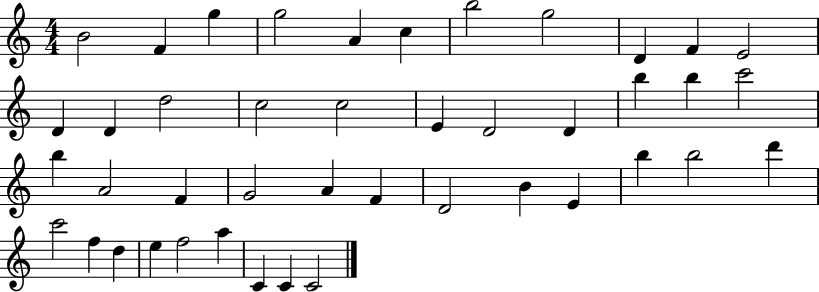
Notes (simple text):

B4/h F4/q G5/q G5/h A4/q C5/q B5/h G5/h D4/q F4/q E4/h D4/q D4/q D5/h C5/h C5/h E4/q D4/h D4/q B5/q B5/q C6/h B5/q A4/h F4/q G4/h A4/q F4/q D4/h B4/q E4/q B5/q B5/h D6/q C6/h F5/q D5/q E5/q F5/h A5/q C4/q C4/q C4/h